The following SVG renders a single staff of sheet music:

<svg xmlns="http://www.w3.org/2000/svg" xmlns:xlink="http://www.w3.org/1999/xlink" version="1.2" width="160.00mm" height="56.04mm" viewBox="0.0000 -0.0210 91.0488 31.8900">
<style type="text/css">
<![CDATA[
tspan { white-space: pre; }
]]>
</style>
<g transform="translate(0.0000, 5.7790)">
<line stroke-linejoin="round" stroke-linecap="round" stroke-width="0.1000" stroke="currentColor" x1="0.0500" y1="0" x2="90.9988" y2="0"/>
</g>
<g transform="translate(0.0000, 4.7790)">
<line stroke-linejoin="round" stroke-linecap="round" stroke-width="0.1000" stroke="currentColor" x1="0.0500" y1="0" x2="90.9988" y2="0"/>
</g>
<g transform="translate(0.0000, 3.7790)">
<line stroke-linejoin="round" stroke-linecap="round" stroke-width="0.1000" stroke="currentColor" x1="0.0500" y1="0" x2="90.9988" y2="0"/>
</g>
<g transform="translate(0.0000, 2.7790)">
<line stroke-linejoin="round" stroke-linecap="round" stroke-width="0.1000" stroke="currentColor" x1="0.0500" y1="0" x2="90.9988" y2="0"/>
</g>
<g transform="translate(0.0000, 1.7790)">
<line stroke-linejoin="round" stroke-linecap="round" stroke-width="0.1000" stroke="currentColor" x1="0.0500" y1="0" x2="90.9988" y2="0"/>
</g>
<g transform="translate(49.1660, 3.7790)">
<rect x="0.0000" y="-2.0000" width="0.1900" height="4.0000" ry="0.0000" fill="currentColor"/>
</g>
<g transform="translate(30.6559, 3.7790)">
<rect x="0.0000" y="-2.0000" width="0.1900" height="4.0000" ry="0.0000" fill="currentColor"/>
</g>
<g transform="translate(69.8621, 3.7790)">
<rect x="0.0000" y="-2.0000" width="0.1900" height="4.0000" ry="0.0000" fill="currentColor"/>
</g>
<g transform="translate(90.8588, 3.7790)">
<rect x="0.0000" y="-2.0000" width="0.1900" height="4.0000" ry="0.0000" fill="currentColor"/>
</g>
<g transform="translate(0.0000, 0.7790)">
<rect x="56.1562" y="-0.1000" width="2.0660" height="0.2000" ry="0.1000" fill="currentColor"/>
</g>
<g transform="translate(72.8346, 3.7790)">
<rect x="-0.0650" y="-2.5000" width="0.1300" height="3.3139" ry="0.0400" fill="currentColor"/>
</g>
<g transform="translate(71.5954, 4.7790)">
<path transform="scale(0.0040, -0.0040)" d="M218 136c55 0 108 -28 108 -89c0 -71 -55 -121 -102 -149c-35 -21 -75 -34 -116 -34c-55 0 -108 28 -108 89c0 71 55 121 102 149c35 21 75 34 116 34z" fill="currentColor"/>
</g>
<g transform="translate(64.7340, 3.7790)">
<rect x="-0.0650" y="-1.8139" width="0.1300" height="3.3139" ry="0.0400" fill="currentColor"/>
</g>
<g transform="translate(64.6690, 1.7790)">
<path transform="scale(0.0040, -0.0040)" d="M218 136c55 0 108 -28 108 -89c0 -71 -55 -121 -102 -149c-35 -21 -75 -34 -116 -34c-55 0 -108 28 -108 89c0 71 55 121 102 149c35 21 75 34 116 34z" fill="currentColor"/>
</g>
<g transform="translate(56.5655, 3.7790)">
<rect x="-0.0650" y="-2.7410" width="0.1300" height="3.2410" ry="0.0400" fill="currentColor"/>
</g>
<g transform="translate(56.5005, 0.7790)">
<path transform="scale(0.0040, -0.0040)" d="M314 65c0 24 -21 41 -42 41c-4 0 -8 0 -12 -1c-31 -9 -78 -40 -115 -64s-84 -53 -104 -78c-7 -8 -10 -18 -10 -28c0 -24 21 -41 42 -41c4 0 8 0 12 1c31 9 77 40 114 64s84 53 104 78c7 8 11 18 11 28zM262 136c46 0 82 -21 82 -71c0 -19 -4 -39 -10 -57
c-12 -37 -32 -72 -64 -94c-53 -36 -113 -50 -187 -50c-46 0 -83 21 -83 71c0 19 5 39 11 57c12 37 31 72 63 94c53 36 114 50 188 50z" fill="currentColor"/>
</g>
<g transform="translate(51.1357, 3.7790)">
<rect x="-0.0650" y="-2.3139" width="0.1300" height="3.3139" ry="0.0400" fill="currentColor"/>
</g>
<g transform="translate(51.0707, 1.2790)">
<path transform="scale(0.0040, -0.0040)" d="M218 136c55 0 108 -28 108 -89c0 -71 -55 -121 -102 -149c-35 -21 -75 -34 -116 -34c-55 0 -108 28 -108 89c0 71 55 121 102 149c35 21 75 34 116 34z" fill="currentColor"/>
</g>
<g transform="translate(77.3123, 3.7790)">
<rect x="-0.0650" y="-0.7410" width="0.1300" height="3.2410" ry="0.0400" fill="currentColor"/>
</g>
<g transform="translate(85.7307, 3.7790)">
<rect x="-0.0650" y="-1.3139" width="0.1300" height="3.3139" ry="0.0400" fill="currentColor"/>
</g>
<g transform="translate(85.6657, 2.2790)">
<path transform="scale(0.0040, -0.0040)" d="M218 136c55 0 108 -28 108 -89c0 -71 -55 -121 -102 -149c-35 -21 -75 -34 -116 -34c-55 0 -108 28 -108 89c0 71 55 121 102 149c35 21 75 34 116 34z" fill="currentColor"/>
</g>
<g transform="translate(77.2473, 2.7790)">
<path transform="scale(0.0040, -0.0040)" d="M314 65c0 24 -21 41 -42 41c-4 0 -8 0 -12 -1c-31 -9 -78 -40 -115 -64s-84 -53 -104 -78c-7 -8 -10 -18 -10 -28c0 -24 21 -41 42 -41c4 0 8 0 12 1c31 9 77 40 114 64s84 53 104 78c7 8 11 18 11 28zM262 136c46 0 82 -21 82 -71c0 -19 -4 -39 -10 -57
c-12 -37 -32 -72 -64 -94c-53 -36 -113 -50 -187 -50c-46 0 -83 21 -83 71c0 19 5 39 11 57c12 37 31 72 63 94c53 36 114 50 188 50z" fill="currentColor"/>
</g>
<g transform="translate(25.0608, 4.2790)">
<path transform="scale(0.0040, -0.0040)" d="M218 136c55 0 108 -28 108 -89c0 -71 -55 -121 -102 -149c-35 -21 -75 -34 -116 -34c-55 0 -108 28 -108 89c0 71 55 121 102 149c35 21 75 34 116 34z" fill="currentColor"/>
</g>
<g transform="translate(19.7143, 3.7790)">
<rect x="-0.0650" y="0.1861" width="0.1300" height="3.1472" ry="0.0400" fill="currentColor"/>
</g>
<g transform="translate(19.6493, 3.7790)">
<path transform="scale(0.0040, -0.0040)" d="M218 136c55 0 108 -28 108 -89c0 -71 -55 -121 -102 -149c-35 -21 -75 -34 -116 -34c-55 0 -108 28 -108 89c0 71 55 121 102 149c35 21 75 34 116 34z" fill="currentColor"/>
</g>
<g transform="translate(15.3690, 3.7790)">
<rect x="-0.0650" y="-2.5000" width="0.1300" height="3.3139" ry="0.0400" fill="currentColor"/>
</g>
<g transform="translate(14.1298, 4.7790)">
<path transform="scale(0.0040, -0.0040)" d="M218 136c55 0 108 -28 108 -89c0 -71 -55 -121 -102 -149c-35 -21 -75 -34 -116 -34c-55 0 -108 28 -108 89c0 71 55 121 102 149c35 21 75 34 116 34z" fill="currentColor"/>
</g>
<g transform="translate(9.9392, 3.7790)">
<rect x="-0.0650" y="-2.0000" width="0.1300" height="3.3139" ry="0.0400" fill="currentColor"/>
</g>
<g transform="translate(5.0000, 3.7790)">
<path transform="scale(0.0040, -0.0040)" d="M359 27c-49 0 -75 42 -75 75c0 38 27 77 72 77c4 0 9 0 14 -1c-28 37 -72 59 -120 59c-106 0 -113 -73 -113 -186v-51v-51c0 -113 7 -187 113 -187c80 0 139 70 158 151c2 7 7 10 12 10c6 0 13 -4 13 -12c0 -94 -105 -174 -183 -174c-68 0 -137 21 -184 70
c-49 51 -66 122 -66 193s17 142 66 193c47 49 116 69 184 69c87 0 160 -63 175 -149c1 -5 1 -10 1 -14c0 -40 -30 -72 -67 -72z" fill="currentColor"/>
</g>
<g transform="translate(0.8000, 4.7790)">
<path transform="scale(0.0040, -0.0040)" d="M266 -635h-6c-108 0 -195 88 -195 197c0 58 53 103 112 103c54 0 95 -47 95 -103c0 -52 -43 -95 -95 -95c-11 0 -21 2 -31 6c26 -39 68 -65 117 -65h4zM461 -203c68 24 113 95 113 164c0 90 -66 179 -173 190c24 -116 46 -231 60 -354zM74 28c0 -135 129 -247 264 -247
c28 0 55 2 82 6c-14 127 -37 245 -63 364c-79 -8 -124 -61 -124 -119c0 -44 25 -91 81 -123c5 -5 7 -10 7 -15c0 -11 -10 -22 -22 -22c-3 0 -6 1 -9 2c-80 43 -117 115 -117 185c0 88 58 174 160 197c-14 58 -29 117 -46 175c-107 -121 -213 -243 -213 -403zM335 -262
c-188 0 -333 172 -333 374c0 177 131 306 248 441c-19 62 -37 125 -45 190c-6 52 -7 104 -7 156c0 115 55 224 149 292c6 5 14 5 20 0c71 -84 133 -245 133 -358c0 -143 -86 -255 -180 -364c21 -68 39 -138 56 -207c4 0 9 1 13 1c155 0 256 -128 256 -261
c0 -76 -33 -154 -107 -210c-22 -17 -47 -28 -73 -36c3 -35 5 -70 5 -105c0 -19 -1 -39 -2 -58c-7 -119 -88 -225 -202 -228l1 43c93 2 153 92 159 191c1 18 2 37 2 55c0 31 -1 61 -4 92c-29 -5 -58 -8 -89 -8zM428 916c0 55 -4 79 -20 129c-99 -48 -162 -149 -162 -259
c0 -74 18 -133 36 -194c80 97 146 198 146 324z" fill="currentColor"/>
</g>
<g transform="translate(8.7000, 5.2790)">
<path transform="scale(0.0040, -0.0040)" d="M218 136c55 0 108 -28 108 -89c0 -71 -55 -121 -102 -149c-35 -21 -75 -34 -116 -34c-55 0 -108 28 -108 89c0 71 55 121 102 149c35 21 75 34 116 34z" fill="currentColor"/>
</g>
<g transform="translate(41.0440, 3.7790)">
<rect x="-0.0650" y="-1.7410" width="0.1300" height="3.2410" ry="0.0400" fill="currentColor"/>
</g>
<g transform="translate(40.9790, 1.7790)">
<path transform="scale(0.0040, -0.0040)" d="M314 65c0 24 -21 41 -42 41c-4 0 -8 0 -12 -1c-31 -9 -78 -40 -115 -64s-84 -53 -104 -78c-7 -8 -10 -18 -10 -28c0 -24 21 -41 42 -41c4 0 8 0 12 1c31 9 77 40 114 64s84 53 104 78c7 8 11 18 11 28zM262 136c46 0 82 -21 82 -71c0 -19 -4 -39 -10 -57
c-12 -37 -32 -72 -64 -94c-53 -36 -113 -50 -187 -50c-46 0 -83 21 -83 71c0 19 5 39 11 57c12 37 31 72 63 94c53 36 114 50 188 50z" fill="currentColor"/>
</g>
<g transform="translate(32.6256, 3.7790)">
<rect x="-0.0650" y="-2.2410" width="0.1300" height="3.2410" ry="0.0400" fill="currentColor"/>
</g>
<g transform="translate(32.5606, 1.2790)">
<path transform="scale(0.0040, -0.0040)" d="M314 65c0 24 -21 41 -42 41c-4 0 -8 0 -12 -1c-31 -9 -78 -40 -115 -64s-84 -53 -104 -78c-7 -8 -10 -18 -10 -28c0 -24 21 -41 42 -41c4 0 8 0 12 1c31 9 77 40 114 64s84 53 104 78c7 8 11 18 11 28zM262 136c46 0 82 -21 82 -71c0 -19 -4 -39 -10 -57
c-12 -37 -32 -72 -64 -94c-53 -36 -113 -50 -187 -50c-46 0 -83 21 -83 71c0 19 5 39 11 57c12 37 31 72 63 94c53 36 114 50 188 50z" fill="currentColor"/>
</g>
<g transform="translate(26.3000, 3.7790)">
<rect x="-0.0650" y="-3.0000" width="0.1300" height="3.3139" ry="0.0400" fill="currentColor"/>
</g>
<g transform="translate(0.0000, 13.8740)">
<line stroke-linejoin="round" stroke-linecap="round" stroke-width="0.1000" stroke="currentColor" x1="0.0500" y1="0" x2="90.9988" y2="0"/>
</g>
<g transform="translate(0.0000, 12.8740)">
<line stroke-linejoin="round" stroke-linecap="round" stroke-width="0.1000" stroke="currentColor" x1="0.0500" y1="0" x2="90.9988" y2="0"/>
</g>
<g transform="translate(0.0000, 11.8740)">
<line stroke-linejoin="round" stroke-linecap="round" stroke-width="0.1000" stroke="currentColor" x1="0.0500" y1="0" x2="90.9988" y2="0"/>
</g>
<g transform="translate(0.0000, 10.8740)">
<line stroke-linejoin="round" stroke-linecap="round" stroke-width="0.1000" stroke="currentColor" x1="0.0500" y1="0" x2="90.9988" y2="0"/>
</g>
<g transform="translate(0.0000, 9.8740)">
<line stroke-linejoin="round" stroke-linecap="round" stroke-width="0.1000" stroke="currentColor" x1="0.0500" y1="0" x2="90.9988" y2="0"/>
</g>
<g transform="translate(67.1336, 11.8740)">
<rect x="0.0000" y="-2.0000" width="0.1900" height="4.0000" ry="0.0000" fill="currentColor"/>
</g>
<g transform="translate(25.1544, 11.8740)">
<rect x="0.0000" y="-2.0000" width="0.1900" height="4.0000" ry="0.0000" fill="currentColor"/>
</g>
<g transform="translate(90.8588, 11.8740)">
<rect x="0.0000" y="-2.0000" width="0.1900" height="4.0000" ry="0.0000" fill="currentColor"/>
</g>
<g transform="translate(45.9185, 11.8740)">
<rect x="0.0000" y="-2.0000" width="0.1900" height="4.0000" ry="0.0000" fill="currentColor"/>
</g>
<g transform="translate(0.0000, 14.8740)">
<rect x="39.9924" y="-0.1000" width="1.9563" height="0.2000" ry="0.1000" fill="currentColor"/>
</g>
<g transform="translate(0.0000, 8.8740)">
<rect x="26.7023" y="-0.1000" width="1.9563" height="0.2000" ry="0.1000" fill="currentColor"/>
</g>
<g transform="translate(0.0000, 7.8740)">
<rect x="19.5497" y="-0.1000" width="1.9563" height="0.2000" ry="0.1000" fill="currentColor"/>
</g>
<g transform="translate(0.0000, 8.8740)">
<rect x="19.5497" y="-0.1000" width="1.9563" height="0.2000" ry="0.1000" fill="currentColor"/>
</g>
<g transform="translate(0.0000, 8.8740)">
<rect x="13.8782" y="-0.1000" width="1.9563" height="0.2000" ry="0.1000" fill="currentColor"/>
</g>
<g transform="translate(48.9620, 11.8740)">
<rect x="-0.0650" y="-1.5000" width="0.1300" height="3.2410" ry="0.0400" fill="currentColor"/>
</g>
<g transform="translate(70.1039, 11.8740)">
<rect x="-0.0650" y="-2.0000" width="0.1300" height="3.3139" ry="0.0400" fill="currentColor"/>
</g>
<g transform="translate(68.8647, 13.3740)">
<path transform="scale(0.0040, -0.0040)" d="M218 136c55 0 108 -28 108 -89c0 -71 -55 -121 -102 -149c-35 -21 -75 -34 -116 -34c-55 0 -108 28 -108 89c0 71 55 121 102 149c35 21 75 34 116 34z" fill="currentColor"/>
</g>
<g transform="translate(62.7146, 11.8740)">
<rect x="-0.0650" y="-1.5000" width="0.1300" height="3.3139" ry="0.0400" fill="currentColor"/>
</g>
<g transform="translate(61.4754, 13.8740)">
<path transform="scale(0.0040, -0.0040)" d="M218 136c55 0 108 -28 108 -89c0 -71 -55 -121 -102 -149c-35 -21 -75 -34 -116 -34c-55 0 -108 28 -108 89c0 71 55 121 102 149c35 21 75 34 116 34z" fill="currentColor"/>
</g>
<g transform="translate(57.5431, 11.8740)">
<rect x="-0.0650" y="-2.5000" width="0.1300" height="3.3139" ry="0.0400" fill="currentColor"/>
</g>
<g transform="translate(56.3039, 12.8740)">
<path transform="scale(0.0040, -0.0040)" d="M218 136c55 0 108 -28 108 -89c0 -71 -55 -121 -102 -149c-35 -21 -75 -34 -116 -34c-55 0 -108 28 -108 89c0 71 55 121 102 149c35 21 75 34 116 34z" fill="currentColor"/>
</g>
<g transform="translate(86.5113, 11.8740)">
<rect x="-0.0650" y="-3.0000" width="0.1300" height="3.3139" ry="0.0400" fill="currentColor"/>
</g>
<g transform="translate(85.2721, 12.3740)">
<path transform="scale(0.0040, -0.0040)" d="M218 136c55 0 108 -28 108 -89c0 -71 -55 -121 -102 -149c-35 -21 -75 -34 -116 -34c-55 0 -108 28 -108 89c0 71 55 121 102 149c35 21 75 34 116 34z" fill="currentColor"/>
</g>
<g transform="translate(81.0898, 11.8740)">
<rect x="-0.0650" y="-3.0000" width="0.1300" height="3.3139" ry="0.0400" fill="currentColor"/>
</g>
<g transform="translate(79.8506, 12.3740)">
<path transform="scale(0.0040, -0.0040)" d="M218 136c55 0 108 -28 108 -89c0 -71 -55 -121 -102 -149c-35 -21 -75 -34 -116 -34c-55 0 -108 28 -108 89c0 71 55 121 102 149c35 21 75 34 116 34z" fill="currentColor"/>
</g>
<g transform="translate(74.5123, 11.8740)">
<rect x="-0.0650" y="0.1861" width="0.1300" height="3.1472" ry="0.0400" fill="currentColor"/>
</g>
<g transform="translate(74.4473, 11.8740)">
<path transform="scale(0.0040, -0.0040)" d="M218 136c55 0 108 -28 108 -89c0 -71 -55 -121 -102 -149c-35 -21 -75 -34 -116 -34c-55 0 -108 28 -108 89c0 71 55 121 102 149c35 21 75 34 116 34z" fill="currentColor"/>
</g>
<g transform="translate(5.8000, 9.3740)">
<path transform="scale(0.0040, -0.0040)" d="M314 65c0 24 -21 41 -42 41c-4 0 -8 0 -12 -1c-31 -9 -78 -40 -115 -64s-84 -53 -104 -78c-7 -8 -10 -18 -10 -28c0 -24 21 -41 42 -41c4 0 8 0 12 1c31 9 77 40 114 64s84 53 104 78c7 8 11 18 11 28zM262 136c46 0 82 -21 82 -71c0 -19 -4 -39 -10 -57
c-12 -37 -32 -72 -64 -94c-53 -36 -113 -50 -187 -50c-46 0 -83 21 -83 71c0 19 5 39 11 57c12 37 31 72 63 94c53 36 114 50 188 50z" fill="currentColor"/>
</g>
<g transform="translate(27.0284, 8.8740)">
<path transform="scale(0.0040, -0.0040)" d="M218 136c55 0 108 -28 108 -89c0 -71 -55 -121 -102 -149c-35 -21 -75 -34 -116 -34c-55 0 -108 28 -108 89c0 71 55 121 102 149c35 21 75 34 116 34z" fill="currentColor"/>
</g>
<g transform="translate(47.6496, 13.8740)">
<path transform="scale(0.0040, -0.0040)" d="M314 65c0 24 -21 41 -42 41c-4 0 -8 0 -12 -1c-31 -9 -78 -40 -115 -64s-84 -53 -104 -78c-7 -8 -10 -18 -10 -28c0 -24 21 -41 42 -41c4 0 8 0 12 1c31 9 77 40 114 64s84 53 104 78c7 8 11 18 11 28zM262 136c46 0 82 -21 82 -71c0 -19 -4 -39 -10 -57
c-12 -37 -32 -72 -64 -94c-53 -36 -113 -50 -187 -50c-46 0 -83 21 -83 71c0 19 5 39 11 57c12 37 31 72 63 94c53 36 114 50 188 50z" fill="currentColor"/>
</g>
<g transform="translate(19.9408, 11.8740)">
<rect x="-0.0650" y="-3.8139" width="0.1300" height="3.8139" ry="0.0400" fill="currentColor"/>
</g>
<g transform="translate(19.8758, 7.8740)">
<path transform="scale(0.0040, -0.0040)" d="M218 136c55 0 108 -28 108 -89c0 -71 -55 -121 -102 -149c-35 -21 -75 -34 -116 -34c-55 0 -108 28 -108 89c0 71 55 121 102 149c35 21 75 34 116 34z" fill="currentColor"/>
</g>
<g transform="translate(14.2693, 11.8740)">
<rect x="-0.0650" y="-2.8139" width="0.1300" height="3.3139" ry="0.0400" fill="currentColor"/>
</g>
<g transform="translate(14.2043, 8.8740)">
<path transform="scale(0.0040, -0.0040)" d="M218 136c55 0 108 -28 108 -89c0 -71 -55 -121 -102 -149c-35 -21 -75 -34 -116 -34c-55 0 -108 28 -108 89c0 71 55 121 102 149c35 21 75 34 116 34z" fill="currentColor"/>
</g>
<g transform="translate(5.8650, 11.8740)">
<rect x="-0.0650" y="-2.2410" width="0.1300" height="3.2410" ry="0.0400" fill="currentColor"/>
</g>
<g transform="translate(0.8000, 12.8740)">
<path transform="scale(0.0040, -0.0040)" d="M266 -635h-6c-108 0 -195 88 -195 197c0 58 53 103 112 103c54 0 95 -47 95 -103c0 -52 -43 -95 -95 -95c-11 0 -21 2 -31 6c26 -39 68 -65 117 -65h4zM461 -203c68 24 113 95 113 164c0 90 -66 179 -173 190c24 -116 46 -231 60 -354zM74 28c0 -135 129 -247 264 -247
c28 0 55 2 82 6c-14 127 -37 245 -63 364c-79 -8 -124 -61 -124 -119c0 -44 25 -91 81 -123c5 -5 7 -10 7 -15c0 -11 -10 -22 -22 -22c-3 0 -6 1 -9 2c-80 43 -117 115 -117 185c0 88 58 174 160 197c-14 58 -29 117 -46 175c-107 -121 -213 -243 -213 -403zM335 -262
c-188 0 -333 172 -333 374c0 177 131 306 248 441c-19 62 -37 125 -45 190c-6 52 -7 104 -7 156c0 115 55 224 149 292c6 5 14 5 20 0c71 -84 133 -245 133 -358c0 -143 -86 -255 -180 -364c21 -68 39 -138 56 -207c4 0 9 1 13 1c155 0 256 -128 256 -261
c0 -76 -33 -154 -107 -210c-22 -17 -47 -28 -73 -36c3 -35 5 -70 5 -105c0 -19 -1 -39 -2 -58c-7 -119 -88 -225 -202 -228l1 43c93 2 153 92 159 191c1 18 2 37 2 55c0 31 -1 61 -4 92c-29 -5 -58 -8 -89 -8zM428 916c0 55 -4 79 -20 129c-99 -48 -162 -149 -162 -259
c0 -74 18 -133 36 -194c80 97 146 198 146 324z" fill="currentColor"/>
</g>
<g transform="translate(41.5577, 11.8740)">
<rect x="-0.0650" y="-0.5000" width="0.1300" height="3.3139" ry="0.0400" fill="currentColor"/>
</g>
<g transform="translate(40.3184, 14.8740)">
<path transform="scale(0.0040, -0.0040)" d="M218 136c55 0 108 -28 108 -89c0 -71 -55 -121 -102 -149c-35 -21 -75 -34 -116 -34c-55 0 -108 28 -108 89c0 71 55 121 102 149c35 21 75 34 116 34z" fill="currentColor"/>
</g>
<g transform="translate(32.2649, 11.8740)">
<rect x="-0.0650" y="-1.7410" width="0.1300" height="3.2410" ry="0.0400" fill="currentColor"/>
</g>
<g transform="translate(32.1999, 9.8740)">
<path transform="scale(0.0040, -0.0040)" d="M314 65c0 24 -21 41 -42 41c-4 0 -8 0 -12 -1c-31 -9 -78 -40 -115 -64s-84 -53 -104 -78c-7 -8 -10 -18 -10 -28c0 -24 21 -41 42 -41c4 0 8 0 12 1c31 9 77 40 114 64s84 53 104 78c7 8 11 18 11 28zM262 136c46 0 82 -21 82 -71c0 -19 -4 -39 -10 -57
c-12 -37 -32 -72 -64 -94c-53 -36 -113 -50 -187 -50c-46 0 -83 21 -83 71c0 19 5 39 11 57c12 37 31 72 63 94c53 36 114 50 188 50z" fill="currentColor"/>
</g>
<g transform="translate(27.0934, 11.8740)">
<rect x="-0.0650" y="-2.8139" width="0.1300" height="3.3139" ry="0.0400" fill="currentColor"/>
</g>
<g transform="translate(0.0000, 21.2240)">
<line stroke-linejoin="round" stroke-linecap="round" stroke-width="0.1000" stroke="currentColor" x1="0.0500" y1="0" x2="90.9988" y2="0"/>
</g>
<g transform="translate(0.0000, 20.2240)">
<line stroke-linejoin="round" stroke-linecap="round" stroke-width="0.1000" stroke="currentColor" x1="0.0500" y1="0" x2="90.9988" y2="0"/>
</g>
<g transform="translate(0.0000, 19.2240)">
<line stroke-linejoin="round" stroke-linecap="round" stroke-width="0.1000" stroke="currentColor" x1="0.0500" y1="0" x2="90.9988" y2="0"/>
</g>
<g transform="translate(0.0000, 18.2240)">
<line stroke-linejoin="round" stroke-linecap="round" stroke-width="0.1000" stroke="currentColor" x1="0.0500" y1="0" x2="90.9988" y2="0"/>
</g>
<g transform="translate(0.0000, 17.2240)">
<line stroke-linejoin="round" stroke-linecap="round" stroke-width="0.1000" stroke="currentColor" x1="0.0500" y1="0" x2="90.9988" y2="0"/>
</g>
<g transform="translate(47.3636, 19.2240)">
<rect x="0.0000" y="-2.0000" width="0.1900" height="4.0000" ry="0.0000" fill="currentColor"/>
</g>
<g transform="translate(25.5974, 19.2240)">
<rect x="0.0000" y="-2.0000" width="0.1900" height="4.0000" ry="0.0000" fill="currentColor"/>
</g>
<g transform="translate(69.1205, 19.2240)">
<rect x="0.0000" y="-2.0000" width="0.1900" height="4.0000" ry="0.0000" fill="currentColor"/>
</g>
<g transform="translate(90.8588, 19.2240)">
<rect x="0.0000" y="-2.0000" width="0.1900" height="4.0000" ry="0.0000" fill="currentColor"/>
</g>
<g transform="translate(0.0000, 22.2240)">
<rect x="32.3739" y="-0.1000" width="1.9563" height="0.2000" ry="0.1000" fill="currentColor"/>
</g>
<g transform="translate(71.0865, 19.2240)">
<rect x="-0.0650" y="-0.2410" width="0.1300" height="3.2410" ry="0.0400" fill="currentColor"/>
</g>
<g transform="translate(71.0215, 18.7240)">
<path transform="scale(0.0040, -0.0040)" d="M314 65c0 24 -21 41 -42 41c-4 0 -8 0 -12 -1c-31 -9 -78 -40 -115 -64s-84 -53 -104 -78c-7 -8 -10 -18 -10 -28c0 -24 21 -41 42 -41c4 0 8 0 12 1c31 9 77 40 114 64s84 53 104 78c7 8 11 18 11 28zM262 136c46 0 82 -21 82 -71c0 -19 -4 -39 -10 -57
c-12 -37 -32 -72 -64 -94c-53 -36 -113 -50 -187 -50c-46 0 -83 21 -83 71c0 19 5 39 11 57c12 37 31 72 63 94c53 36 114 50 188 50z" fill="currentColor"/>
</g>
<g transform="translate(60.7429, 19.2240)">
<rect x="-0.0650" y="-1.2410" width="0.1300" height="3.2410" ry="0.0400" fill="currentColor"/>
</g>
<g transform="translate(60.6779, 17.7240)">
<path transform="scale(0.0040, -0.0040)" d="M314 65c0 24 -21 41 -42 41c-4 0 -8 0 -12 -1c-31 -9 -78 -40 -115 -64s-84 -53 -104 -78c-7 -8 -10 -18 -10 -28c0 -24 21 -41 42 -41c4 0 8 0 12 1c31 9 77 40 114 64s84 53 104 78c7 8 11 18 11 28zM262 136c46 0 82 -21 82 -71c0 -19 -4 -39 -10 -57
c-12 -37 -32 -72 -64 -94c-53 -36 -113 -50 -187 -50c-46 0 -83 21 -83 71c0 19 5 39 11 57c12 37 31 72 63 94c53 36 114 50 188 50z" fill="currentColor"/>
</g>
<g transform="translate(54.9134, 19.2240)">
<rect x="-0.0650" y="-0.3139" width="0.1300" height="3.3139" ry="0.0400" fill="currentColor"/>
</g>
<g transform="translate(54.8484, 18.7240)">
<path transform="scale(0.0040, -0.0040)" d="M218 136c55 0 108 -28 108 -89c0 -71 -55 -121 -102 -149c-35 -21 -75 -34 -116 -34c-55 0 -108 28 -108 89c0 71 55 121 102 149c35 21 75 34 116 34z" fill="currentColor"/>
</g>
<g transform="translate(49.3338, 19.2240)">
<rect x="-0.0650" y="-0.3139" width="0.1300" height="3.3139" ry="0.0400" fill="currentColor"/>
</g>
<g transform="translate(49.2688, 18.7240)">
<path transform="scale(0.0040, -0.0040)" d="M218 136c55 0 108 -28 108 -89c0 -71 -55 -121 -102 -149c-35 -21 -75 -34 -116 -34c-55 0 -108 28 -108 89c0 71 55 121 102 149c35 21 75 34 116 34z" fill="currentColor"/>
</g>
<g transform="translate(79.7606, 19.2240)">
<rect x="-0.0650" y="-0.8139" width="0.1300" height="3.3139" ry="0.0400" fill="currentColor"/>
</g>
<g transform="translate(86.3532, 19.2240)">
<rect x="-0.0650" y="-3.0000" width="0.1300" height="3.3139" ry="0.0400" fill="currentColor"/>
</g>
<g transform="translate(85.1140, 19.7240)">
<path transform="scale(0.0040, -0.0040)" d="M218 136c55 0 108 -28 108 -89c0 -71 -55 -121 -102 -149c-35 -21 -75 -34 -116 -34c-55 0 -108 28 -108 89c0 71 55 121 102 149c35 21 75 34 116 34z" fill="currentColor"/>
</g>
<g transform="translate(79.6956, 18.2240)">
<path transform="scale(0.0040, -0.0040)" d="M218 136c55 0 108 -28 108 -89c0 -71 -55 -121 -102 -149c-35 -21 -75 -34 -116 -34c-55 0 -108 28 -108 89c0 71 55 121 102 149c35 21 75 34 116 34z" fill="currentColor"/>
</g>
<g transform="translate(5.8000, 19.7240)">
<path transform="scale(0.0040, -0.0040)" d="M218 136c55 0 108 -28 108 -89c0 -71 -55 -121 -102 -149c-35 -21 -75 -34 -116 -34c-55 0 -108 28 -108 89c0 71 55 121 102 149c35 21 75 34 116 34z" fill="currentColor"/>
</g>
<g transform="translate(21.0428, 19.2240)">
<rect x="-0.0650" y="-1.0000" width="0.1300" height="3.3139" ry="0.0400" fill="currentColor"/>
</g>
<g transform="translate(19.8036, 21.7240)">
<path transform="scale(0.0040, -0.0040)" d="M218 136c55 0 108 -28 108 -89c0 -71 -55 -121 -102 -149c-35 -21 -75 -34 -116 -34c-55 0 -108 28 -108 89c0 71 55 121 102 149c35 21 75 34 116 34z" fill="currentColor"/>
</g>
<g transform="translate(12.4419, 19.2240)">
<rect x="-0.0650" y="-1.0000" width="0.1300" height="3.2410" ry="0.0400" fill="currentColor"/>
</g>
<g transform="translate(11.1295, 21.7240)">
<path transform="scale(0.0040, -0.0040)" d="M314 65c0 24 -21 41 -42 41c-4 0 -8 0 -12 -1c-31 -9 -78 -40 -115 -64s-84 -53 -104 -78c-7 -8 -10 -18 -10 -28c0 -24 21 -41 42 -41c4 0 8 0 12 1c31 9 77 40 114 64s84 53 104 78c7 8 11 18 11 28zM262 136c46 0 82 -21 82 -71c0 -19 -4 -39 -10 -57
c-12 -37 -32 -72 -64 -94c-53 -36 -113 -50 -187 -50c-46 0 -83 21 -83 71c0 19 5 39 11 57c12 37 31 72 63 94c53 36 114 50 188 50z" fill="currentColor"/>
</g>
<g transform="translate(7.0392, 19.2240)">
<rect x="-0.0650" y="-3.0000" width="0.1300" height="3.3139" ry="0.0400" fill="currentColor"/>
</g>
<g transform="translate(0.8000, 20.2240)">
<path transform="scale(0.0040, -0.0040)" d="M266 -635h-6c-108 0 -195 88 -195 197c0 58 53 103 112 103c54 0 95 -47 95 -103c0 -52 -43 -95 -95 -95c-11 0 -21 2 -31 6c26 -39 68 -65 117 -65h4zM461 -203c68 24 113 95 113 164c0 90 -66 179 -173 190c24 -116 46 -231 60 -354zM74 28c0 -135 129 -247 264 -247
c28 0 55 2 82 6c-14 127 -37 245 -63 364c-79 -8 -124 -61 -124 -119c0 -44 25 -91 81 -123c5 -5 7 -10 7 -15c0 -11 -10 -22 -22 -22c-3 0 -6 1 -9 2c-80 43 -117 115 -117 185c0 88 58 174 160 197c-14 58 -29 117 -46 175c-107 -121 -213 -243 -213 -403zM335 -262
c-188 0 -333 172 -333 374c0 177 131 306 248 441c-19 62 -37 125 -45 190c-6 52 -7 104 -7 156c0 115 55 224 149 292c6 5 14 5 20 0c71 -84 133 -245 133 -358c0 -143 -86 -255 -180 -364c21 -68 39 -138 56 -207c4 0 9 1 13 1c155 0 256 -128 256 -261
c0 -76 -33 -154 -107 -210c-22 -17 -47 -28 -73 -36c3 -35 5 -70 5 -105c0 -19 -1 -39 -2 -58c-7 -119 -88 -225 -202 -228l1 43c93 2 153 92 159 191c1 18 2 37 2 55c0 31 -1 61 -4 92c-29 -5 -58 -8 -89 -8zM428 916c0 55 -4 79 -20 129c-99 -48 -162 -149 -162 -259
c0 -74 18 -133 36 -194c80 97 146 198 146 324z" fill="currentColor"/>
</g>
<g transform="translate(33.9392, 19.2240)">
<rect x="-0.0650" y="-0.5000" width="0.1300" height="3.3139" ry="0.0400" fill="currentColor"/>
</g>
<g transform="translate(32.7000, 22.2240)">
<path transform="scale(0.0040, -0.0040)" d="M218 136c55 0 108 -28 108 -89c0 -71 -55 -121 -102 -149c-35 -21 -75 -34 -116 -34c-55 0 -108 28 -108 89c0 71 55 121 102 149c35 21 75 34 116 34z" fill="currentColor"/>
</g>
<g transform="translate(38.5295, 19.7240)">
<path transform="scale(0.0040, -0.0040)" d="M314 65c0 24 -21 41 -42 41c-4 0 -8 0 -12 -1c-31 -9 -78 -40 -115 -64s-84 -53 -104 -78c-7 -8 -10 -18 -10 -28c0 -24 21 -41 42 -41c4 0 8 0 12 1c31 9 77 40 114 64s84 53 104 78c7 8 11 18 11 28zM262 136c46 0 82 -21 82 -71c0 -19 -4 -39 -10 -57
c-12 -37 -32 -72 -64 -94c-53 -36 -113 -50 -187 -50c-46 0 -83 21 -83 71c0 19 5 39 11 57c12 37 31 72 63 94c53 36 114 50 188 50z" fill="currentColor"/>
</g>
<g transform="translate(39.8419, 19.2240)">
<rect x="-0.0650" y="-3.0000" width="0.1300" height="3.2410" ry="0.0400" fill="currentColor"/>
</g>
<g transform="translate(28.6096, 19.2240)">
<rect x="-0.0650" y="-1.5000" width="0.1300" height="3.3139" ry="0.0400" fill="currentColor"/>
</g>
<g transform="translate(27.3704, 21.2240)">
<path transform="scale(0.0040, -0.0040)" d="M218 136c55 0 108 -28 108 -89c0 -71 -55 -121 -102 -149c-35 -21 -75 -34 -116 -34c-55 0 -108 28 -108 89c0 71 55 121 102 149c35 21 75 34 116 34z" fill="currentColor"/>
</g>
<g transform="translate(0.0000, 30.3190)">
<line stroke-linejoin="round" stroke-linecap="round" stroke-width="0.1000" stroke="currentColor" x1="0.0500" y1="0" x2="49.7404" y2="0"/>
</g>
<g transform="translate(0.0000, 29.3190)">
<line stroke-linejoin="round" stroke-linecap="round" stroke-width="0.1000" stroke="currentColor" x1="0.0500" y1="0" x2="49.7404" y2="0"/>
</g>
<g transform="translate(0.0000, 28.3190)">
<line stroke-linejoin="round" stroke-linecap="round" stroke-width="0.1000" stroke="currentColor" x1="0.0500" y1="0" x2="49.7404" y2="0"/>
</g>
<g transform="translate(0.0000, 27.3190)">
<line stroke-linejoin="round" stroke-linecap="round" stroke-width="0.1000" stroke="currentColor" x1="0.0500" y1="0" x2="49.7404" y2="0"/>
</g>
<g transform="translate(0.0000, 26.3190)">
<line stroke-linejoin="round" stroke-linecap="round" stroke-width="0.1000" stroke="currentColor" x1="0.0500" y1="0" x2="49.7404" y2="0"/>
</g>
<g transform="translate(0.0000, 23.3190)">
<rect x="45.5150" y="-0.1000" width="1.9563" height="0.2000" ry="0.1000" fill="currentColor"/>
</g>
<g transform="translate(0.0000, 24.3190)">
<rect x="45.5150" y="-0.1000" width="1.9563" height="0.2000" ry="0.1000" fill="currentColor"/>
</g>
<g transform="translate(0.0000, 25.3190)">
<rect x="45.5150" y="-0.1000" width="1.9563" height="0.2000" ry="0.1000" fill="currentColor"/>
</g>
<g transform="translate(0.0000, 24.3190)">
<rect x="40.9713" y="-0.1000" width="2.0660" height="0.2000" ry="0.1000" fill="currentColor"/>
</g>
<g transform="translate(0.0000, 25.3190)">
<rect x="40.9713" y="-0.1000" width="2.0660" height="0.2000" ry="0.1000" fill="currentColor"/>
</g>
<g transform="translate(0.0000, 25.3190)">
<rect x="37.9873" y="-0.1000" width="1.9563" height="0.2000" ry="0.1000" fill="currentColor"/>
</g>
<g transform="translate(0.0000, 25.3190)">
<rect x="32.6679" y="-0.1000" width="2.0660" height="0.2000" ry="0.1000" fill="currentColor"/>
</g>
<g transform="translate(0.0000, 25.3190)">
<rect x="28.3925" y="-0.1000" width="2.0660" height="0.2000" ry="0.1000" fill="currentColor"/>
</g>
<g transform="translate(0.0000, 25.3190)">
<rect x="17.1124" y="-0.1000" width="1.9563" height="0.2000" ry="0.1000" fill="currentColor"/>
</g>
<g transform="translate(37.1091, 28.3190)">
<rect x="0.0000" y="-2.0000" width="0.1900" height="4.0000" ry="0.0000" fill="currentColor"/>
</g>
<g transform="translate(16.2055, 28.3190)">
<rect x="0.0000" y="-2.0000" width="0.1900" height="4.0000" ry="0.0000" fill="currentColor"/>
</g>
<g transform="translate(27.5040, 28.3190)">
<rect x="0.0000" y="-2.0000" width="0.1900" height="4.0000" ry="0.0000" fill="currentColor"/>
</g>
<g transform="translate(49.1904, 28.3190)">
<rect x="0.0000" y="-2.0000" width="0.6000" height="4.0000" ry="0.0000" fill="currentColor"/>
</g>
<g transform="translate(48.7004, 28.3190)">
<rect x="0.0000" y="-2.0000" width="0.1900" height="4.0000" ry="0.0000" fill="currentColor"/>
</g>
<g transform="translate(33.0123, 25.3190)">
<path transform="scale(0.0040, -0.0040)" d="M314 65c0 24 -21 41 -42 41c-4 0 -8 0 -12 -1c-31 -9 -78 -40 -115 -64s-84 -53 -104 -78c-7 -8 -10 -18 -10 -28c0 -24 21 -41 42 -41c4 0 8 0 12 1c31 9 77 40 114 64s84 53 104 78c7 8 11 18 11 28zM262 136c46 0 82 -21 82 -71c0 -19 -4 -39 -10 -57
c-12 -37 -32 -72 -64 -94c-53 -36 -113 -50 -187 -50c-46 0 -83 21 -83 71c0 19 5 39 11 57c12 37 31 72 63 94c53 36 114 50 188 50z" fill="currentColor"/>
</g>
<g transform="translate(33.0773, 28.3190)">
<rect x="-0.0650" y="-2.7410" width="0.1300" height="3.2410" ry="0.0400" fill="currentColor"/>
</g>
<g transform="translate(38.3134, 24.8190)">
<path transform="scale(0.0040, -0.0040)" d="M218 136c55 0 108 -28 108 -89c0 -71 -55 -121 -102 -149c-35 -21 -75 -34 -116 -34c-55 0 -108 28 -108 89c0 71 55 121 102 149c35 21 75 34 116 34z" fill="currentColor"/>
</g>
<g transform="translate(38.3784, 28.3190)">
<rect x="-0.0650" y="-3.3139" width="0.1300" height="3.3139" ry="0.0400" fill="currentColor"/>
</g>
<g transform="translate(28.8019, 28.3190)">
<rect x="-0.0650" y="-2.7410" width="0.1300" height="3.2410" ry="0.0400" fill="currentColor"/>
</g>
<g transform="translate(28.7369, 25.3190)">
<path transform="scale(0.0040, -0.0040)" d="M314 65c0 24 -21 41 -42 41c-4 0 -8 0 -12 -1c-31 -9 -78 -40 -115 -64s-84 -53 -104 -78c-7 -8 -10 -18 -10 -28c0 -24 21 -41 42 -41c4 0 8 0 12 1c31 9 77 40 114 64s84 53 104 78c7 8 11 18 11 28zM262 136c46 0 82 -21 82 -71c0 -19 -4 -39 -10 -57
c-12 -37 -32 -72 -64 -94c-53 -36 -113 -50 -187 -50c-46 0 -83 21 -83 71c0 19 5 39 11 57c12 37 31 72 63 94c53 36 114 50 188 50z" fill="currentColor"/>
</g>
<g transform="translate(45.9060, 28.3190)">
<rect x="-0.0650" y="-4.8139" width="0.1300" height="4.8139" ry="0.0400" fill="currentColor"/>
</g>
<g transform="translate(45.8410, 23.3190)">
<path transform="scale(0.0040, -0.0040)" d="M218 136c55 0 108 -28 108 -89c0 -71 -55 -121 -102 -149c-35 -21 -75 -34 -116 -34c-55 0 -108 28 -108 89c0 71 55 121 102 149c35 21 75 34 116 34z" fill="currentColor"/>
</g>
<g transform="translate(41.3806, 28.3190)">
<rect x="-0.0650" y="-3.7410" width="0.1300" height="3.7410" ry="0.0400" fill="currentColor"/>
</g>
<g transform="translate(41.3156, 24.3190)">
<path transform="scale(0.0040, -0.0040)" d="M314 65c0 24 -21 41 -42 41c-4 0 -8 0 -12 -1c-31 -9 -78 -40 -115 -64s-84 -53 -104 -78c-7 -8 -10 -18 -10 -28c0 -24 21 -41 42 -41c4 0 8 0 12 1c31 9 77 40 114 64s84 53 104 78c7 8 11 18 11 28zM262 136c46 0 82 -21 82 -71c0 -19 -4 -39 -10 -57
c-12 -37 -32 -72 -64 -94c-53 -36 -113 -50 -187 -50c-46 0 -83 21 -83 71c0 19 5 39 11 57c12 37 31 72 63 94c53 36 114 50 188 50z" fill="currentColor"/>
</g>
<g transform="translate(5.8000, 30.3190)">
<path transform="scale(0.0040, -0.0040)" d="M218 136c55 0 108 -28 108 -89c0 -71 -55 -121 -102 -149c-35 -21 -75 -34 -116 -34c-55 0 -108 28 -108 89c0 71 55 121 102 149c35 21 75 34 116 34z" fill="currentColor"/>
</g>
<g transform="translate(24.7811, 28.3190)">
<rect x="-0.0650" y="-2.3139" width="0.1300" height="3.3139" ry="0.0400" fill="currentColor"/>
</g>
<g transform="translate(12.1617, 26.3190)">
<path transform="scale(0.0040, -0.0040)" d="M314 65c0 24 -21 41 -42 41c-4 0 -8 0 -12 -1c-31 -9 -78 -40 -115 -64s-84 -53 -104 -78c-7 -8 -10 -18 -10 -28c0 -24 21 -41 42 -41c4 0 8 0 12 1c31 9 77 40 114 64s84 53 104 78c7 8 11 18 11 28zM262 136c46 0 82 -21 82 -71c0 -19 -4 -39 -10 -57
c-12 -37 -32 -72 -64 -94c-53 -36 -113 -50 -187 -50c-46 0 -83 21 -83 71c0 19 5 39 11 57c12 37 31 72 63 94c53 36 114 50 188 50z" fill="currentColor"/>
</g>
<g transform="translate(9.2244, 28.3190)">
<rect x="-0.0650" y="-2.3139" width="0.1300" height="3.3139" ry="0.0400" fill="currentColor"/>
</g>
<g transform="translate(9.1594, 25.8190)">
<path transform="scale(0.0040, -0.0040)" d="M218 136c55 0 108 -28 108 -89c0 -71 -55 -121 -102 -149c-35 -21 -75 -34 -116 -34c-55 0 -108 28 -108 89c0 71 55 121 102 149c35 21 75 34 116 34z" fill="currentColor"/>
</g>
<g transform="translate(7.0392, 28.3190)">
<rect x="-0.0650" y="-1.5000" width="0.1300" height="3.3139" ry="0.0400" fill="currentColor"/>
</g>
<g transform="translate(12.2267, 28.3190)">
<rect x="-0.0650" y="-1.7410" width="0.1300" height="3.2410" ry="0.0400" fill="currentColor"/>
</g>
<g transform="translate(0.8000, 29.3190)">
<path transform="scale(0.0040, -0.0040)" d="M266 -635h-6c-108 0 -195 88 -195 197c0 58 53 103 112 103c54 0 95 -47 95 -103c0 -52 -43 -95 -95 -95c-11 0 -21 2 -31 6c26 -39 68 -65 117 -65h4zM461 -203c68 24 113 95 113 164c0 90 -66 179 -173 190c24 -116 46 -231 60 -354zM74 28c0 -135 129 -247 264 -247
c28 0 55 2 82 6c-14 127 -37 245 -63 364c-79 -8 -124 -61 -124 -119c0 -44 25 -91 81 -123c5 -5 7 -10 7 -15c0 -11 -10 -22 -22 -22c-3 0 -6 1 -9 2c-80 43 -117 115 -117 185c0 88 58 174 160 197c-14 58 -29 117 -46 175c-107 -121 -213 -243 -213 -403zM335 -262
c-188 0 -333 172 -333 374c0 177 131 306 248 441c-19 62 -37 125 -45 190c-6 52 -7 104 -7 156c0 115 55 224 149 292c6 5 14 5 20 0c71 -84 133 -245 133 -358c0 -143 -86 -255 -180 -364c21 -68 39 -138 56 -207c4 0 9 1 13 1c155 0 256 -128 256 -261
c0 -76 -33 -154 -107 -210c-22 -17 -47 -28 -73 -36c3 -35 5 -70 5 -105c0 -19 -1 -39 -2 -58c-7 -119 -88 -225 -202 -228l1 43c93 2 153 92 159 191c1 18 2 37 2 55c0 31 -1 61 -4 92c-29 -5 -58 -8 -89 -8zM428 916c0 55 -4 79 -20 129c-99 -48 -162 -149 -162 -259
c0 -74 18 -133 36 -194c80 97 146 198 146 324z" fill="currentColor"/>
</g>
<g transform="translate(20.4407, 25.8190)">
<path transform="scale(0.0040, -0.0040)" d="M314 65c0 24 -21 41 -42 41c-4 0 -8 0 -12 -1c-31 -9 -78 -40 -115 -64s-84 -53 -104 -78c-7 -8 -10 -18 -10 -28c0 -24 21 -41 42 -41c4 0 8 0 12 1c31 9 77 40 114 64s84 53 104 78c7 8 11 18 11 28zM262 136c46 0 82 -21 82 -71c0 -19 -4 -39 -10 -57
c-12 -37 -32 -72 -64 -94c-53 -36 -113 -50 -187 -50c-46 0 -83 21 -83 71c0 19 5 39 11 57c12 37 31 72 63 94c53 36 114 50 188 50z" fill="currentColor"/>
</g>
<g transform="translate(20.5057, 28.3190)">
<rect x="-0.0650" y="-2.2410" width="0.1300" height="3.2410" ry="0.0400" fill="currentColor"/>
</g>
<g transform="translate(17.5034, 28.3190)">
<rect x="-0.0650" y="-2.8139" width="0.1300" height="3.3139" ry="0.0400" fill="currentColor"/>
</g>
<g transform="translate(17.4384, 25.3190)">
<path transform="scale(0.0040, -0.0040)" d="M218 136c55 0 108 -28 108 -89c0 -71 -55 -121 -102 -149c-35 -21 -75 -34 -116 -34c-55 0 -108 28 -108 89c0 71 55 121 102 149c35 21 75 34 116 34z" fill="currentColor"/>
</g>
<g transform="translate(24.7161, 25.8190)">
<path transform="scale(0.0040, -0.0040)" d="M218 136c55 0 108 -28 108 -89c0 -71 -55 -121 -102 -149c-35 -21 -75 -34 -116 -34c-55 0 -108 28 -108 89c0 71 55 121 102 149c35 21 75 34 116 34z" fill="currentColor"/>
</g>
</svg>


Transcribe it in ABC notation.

X:1
T:
M:C
L:1/8
K:C
F2 G2 B2 A2 | g4 f4 | g2 a4 f2 | G2 d4 e2 |
g4 a2 c'2 | a2 f4 C2 | E4 G2 E2 | F2 B2 A2 A2 |
A2 D4 D2 | E2 C2 A4 | c2 c2 e4 | c4 d2 A2 |
E2 g2 f4 | a2 g4 g2 | a4 a4 | b2 c'4 e'2 |]